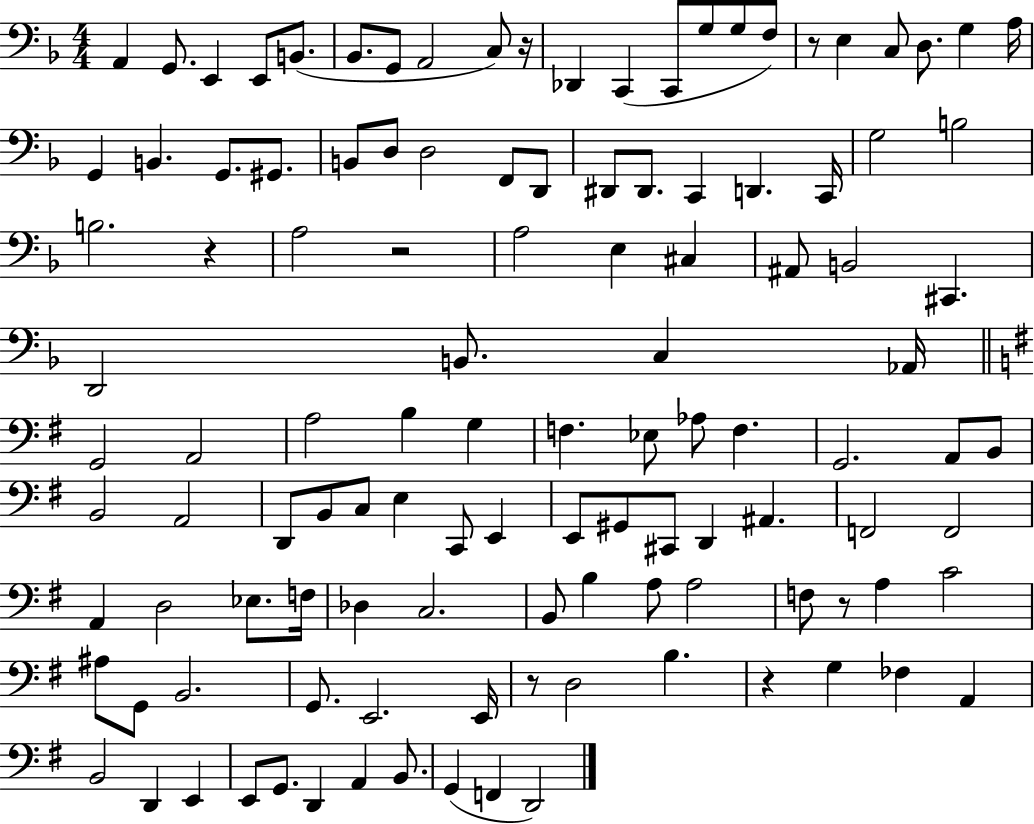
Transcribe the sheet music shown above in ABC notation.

X:1
T:
M:4/4
L:1/8
K:F clef=bass
A,,2 G,,3/2 E,,2 E,, (=B,,3/2 | B,,3/2 G,, A,,4 C,) z/2 | _D,,2 (C,,2 C,, G, G, F,) | z E,2 C, D,3/2 G,2 A,/2 |
G,,2 =B,,3 G,,3/2 ^G,,3/2 | =B,, D, D,4 F,, D,, | ^D,, ^D,,3/2 C,,2 =D,,3 C,,/2 | G,4 =B,4 |
=B,6 z2 | A,4 z4 | A,4 E,2 ^C,2 | ^A,, =B,,4 ^C,,3 |
D,,4 =B,,3/2 C,2 _A,,/2 ||
K:G clef=bass
G,,4 A,,4 | A,4 B,2 G,2 | =F,3 _E, _A, =F,3 | G,,6 A,, B,, |
B,,4 A,,4 | D,, B,, C, E,2 C,, E,,2 | E,, ^G,, ^C,, D,,2 ^A,,3 | =F,,4 =F,,4 |
A,,2 D,4 _E,3/2 =F,/2 | _D,2 C,6 | B,, B,2 A, A,4 | =F, z A,2 C4 |
^A, G,, B,,6 | G,,3/2 E,,6 E,,/2 | z D,4 B,3 | z2 G,2 _F,2 A,,2 |
B,,4 D,,2 E,,2 | E,, G,,3/2 D,,2 A,,2 B,,3/2 | (G,,2 =F,,2 D,,4) |]